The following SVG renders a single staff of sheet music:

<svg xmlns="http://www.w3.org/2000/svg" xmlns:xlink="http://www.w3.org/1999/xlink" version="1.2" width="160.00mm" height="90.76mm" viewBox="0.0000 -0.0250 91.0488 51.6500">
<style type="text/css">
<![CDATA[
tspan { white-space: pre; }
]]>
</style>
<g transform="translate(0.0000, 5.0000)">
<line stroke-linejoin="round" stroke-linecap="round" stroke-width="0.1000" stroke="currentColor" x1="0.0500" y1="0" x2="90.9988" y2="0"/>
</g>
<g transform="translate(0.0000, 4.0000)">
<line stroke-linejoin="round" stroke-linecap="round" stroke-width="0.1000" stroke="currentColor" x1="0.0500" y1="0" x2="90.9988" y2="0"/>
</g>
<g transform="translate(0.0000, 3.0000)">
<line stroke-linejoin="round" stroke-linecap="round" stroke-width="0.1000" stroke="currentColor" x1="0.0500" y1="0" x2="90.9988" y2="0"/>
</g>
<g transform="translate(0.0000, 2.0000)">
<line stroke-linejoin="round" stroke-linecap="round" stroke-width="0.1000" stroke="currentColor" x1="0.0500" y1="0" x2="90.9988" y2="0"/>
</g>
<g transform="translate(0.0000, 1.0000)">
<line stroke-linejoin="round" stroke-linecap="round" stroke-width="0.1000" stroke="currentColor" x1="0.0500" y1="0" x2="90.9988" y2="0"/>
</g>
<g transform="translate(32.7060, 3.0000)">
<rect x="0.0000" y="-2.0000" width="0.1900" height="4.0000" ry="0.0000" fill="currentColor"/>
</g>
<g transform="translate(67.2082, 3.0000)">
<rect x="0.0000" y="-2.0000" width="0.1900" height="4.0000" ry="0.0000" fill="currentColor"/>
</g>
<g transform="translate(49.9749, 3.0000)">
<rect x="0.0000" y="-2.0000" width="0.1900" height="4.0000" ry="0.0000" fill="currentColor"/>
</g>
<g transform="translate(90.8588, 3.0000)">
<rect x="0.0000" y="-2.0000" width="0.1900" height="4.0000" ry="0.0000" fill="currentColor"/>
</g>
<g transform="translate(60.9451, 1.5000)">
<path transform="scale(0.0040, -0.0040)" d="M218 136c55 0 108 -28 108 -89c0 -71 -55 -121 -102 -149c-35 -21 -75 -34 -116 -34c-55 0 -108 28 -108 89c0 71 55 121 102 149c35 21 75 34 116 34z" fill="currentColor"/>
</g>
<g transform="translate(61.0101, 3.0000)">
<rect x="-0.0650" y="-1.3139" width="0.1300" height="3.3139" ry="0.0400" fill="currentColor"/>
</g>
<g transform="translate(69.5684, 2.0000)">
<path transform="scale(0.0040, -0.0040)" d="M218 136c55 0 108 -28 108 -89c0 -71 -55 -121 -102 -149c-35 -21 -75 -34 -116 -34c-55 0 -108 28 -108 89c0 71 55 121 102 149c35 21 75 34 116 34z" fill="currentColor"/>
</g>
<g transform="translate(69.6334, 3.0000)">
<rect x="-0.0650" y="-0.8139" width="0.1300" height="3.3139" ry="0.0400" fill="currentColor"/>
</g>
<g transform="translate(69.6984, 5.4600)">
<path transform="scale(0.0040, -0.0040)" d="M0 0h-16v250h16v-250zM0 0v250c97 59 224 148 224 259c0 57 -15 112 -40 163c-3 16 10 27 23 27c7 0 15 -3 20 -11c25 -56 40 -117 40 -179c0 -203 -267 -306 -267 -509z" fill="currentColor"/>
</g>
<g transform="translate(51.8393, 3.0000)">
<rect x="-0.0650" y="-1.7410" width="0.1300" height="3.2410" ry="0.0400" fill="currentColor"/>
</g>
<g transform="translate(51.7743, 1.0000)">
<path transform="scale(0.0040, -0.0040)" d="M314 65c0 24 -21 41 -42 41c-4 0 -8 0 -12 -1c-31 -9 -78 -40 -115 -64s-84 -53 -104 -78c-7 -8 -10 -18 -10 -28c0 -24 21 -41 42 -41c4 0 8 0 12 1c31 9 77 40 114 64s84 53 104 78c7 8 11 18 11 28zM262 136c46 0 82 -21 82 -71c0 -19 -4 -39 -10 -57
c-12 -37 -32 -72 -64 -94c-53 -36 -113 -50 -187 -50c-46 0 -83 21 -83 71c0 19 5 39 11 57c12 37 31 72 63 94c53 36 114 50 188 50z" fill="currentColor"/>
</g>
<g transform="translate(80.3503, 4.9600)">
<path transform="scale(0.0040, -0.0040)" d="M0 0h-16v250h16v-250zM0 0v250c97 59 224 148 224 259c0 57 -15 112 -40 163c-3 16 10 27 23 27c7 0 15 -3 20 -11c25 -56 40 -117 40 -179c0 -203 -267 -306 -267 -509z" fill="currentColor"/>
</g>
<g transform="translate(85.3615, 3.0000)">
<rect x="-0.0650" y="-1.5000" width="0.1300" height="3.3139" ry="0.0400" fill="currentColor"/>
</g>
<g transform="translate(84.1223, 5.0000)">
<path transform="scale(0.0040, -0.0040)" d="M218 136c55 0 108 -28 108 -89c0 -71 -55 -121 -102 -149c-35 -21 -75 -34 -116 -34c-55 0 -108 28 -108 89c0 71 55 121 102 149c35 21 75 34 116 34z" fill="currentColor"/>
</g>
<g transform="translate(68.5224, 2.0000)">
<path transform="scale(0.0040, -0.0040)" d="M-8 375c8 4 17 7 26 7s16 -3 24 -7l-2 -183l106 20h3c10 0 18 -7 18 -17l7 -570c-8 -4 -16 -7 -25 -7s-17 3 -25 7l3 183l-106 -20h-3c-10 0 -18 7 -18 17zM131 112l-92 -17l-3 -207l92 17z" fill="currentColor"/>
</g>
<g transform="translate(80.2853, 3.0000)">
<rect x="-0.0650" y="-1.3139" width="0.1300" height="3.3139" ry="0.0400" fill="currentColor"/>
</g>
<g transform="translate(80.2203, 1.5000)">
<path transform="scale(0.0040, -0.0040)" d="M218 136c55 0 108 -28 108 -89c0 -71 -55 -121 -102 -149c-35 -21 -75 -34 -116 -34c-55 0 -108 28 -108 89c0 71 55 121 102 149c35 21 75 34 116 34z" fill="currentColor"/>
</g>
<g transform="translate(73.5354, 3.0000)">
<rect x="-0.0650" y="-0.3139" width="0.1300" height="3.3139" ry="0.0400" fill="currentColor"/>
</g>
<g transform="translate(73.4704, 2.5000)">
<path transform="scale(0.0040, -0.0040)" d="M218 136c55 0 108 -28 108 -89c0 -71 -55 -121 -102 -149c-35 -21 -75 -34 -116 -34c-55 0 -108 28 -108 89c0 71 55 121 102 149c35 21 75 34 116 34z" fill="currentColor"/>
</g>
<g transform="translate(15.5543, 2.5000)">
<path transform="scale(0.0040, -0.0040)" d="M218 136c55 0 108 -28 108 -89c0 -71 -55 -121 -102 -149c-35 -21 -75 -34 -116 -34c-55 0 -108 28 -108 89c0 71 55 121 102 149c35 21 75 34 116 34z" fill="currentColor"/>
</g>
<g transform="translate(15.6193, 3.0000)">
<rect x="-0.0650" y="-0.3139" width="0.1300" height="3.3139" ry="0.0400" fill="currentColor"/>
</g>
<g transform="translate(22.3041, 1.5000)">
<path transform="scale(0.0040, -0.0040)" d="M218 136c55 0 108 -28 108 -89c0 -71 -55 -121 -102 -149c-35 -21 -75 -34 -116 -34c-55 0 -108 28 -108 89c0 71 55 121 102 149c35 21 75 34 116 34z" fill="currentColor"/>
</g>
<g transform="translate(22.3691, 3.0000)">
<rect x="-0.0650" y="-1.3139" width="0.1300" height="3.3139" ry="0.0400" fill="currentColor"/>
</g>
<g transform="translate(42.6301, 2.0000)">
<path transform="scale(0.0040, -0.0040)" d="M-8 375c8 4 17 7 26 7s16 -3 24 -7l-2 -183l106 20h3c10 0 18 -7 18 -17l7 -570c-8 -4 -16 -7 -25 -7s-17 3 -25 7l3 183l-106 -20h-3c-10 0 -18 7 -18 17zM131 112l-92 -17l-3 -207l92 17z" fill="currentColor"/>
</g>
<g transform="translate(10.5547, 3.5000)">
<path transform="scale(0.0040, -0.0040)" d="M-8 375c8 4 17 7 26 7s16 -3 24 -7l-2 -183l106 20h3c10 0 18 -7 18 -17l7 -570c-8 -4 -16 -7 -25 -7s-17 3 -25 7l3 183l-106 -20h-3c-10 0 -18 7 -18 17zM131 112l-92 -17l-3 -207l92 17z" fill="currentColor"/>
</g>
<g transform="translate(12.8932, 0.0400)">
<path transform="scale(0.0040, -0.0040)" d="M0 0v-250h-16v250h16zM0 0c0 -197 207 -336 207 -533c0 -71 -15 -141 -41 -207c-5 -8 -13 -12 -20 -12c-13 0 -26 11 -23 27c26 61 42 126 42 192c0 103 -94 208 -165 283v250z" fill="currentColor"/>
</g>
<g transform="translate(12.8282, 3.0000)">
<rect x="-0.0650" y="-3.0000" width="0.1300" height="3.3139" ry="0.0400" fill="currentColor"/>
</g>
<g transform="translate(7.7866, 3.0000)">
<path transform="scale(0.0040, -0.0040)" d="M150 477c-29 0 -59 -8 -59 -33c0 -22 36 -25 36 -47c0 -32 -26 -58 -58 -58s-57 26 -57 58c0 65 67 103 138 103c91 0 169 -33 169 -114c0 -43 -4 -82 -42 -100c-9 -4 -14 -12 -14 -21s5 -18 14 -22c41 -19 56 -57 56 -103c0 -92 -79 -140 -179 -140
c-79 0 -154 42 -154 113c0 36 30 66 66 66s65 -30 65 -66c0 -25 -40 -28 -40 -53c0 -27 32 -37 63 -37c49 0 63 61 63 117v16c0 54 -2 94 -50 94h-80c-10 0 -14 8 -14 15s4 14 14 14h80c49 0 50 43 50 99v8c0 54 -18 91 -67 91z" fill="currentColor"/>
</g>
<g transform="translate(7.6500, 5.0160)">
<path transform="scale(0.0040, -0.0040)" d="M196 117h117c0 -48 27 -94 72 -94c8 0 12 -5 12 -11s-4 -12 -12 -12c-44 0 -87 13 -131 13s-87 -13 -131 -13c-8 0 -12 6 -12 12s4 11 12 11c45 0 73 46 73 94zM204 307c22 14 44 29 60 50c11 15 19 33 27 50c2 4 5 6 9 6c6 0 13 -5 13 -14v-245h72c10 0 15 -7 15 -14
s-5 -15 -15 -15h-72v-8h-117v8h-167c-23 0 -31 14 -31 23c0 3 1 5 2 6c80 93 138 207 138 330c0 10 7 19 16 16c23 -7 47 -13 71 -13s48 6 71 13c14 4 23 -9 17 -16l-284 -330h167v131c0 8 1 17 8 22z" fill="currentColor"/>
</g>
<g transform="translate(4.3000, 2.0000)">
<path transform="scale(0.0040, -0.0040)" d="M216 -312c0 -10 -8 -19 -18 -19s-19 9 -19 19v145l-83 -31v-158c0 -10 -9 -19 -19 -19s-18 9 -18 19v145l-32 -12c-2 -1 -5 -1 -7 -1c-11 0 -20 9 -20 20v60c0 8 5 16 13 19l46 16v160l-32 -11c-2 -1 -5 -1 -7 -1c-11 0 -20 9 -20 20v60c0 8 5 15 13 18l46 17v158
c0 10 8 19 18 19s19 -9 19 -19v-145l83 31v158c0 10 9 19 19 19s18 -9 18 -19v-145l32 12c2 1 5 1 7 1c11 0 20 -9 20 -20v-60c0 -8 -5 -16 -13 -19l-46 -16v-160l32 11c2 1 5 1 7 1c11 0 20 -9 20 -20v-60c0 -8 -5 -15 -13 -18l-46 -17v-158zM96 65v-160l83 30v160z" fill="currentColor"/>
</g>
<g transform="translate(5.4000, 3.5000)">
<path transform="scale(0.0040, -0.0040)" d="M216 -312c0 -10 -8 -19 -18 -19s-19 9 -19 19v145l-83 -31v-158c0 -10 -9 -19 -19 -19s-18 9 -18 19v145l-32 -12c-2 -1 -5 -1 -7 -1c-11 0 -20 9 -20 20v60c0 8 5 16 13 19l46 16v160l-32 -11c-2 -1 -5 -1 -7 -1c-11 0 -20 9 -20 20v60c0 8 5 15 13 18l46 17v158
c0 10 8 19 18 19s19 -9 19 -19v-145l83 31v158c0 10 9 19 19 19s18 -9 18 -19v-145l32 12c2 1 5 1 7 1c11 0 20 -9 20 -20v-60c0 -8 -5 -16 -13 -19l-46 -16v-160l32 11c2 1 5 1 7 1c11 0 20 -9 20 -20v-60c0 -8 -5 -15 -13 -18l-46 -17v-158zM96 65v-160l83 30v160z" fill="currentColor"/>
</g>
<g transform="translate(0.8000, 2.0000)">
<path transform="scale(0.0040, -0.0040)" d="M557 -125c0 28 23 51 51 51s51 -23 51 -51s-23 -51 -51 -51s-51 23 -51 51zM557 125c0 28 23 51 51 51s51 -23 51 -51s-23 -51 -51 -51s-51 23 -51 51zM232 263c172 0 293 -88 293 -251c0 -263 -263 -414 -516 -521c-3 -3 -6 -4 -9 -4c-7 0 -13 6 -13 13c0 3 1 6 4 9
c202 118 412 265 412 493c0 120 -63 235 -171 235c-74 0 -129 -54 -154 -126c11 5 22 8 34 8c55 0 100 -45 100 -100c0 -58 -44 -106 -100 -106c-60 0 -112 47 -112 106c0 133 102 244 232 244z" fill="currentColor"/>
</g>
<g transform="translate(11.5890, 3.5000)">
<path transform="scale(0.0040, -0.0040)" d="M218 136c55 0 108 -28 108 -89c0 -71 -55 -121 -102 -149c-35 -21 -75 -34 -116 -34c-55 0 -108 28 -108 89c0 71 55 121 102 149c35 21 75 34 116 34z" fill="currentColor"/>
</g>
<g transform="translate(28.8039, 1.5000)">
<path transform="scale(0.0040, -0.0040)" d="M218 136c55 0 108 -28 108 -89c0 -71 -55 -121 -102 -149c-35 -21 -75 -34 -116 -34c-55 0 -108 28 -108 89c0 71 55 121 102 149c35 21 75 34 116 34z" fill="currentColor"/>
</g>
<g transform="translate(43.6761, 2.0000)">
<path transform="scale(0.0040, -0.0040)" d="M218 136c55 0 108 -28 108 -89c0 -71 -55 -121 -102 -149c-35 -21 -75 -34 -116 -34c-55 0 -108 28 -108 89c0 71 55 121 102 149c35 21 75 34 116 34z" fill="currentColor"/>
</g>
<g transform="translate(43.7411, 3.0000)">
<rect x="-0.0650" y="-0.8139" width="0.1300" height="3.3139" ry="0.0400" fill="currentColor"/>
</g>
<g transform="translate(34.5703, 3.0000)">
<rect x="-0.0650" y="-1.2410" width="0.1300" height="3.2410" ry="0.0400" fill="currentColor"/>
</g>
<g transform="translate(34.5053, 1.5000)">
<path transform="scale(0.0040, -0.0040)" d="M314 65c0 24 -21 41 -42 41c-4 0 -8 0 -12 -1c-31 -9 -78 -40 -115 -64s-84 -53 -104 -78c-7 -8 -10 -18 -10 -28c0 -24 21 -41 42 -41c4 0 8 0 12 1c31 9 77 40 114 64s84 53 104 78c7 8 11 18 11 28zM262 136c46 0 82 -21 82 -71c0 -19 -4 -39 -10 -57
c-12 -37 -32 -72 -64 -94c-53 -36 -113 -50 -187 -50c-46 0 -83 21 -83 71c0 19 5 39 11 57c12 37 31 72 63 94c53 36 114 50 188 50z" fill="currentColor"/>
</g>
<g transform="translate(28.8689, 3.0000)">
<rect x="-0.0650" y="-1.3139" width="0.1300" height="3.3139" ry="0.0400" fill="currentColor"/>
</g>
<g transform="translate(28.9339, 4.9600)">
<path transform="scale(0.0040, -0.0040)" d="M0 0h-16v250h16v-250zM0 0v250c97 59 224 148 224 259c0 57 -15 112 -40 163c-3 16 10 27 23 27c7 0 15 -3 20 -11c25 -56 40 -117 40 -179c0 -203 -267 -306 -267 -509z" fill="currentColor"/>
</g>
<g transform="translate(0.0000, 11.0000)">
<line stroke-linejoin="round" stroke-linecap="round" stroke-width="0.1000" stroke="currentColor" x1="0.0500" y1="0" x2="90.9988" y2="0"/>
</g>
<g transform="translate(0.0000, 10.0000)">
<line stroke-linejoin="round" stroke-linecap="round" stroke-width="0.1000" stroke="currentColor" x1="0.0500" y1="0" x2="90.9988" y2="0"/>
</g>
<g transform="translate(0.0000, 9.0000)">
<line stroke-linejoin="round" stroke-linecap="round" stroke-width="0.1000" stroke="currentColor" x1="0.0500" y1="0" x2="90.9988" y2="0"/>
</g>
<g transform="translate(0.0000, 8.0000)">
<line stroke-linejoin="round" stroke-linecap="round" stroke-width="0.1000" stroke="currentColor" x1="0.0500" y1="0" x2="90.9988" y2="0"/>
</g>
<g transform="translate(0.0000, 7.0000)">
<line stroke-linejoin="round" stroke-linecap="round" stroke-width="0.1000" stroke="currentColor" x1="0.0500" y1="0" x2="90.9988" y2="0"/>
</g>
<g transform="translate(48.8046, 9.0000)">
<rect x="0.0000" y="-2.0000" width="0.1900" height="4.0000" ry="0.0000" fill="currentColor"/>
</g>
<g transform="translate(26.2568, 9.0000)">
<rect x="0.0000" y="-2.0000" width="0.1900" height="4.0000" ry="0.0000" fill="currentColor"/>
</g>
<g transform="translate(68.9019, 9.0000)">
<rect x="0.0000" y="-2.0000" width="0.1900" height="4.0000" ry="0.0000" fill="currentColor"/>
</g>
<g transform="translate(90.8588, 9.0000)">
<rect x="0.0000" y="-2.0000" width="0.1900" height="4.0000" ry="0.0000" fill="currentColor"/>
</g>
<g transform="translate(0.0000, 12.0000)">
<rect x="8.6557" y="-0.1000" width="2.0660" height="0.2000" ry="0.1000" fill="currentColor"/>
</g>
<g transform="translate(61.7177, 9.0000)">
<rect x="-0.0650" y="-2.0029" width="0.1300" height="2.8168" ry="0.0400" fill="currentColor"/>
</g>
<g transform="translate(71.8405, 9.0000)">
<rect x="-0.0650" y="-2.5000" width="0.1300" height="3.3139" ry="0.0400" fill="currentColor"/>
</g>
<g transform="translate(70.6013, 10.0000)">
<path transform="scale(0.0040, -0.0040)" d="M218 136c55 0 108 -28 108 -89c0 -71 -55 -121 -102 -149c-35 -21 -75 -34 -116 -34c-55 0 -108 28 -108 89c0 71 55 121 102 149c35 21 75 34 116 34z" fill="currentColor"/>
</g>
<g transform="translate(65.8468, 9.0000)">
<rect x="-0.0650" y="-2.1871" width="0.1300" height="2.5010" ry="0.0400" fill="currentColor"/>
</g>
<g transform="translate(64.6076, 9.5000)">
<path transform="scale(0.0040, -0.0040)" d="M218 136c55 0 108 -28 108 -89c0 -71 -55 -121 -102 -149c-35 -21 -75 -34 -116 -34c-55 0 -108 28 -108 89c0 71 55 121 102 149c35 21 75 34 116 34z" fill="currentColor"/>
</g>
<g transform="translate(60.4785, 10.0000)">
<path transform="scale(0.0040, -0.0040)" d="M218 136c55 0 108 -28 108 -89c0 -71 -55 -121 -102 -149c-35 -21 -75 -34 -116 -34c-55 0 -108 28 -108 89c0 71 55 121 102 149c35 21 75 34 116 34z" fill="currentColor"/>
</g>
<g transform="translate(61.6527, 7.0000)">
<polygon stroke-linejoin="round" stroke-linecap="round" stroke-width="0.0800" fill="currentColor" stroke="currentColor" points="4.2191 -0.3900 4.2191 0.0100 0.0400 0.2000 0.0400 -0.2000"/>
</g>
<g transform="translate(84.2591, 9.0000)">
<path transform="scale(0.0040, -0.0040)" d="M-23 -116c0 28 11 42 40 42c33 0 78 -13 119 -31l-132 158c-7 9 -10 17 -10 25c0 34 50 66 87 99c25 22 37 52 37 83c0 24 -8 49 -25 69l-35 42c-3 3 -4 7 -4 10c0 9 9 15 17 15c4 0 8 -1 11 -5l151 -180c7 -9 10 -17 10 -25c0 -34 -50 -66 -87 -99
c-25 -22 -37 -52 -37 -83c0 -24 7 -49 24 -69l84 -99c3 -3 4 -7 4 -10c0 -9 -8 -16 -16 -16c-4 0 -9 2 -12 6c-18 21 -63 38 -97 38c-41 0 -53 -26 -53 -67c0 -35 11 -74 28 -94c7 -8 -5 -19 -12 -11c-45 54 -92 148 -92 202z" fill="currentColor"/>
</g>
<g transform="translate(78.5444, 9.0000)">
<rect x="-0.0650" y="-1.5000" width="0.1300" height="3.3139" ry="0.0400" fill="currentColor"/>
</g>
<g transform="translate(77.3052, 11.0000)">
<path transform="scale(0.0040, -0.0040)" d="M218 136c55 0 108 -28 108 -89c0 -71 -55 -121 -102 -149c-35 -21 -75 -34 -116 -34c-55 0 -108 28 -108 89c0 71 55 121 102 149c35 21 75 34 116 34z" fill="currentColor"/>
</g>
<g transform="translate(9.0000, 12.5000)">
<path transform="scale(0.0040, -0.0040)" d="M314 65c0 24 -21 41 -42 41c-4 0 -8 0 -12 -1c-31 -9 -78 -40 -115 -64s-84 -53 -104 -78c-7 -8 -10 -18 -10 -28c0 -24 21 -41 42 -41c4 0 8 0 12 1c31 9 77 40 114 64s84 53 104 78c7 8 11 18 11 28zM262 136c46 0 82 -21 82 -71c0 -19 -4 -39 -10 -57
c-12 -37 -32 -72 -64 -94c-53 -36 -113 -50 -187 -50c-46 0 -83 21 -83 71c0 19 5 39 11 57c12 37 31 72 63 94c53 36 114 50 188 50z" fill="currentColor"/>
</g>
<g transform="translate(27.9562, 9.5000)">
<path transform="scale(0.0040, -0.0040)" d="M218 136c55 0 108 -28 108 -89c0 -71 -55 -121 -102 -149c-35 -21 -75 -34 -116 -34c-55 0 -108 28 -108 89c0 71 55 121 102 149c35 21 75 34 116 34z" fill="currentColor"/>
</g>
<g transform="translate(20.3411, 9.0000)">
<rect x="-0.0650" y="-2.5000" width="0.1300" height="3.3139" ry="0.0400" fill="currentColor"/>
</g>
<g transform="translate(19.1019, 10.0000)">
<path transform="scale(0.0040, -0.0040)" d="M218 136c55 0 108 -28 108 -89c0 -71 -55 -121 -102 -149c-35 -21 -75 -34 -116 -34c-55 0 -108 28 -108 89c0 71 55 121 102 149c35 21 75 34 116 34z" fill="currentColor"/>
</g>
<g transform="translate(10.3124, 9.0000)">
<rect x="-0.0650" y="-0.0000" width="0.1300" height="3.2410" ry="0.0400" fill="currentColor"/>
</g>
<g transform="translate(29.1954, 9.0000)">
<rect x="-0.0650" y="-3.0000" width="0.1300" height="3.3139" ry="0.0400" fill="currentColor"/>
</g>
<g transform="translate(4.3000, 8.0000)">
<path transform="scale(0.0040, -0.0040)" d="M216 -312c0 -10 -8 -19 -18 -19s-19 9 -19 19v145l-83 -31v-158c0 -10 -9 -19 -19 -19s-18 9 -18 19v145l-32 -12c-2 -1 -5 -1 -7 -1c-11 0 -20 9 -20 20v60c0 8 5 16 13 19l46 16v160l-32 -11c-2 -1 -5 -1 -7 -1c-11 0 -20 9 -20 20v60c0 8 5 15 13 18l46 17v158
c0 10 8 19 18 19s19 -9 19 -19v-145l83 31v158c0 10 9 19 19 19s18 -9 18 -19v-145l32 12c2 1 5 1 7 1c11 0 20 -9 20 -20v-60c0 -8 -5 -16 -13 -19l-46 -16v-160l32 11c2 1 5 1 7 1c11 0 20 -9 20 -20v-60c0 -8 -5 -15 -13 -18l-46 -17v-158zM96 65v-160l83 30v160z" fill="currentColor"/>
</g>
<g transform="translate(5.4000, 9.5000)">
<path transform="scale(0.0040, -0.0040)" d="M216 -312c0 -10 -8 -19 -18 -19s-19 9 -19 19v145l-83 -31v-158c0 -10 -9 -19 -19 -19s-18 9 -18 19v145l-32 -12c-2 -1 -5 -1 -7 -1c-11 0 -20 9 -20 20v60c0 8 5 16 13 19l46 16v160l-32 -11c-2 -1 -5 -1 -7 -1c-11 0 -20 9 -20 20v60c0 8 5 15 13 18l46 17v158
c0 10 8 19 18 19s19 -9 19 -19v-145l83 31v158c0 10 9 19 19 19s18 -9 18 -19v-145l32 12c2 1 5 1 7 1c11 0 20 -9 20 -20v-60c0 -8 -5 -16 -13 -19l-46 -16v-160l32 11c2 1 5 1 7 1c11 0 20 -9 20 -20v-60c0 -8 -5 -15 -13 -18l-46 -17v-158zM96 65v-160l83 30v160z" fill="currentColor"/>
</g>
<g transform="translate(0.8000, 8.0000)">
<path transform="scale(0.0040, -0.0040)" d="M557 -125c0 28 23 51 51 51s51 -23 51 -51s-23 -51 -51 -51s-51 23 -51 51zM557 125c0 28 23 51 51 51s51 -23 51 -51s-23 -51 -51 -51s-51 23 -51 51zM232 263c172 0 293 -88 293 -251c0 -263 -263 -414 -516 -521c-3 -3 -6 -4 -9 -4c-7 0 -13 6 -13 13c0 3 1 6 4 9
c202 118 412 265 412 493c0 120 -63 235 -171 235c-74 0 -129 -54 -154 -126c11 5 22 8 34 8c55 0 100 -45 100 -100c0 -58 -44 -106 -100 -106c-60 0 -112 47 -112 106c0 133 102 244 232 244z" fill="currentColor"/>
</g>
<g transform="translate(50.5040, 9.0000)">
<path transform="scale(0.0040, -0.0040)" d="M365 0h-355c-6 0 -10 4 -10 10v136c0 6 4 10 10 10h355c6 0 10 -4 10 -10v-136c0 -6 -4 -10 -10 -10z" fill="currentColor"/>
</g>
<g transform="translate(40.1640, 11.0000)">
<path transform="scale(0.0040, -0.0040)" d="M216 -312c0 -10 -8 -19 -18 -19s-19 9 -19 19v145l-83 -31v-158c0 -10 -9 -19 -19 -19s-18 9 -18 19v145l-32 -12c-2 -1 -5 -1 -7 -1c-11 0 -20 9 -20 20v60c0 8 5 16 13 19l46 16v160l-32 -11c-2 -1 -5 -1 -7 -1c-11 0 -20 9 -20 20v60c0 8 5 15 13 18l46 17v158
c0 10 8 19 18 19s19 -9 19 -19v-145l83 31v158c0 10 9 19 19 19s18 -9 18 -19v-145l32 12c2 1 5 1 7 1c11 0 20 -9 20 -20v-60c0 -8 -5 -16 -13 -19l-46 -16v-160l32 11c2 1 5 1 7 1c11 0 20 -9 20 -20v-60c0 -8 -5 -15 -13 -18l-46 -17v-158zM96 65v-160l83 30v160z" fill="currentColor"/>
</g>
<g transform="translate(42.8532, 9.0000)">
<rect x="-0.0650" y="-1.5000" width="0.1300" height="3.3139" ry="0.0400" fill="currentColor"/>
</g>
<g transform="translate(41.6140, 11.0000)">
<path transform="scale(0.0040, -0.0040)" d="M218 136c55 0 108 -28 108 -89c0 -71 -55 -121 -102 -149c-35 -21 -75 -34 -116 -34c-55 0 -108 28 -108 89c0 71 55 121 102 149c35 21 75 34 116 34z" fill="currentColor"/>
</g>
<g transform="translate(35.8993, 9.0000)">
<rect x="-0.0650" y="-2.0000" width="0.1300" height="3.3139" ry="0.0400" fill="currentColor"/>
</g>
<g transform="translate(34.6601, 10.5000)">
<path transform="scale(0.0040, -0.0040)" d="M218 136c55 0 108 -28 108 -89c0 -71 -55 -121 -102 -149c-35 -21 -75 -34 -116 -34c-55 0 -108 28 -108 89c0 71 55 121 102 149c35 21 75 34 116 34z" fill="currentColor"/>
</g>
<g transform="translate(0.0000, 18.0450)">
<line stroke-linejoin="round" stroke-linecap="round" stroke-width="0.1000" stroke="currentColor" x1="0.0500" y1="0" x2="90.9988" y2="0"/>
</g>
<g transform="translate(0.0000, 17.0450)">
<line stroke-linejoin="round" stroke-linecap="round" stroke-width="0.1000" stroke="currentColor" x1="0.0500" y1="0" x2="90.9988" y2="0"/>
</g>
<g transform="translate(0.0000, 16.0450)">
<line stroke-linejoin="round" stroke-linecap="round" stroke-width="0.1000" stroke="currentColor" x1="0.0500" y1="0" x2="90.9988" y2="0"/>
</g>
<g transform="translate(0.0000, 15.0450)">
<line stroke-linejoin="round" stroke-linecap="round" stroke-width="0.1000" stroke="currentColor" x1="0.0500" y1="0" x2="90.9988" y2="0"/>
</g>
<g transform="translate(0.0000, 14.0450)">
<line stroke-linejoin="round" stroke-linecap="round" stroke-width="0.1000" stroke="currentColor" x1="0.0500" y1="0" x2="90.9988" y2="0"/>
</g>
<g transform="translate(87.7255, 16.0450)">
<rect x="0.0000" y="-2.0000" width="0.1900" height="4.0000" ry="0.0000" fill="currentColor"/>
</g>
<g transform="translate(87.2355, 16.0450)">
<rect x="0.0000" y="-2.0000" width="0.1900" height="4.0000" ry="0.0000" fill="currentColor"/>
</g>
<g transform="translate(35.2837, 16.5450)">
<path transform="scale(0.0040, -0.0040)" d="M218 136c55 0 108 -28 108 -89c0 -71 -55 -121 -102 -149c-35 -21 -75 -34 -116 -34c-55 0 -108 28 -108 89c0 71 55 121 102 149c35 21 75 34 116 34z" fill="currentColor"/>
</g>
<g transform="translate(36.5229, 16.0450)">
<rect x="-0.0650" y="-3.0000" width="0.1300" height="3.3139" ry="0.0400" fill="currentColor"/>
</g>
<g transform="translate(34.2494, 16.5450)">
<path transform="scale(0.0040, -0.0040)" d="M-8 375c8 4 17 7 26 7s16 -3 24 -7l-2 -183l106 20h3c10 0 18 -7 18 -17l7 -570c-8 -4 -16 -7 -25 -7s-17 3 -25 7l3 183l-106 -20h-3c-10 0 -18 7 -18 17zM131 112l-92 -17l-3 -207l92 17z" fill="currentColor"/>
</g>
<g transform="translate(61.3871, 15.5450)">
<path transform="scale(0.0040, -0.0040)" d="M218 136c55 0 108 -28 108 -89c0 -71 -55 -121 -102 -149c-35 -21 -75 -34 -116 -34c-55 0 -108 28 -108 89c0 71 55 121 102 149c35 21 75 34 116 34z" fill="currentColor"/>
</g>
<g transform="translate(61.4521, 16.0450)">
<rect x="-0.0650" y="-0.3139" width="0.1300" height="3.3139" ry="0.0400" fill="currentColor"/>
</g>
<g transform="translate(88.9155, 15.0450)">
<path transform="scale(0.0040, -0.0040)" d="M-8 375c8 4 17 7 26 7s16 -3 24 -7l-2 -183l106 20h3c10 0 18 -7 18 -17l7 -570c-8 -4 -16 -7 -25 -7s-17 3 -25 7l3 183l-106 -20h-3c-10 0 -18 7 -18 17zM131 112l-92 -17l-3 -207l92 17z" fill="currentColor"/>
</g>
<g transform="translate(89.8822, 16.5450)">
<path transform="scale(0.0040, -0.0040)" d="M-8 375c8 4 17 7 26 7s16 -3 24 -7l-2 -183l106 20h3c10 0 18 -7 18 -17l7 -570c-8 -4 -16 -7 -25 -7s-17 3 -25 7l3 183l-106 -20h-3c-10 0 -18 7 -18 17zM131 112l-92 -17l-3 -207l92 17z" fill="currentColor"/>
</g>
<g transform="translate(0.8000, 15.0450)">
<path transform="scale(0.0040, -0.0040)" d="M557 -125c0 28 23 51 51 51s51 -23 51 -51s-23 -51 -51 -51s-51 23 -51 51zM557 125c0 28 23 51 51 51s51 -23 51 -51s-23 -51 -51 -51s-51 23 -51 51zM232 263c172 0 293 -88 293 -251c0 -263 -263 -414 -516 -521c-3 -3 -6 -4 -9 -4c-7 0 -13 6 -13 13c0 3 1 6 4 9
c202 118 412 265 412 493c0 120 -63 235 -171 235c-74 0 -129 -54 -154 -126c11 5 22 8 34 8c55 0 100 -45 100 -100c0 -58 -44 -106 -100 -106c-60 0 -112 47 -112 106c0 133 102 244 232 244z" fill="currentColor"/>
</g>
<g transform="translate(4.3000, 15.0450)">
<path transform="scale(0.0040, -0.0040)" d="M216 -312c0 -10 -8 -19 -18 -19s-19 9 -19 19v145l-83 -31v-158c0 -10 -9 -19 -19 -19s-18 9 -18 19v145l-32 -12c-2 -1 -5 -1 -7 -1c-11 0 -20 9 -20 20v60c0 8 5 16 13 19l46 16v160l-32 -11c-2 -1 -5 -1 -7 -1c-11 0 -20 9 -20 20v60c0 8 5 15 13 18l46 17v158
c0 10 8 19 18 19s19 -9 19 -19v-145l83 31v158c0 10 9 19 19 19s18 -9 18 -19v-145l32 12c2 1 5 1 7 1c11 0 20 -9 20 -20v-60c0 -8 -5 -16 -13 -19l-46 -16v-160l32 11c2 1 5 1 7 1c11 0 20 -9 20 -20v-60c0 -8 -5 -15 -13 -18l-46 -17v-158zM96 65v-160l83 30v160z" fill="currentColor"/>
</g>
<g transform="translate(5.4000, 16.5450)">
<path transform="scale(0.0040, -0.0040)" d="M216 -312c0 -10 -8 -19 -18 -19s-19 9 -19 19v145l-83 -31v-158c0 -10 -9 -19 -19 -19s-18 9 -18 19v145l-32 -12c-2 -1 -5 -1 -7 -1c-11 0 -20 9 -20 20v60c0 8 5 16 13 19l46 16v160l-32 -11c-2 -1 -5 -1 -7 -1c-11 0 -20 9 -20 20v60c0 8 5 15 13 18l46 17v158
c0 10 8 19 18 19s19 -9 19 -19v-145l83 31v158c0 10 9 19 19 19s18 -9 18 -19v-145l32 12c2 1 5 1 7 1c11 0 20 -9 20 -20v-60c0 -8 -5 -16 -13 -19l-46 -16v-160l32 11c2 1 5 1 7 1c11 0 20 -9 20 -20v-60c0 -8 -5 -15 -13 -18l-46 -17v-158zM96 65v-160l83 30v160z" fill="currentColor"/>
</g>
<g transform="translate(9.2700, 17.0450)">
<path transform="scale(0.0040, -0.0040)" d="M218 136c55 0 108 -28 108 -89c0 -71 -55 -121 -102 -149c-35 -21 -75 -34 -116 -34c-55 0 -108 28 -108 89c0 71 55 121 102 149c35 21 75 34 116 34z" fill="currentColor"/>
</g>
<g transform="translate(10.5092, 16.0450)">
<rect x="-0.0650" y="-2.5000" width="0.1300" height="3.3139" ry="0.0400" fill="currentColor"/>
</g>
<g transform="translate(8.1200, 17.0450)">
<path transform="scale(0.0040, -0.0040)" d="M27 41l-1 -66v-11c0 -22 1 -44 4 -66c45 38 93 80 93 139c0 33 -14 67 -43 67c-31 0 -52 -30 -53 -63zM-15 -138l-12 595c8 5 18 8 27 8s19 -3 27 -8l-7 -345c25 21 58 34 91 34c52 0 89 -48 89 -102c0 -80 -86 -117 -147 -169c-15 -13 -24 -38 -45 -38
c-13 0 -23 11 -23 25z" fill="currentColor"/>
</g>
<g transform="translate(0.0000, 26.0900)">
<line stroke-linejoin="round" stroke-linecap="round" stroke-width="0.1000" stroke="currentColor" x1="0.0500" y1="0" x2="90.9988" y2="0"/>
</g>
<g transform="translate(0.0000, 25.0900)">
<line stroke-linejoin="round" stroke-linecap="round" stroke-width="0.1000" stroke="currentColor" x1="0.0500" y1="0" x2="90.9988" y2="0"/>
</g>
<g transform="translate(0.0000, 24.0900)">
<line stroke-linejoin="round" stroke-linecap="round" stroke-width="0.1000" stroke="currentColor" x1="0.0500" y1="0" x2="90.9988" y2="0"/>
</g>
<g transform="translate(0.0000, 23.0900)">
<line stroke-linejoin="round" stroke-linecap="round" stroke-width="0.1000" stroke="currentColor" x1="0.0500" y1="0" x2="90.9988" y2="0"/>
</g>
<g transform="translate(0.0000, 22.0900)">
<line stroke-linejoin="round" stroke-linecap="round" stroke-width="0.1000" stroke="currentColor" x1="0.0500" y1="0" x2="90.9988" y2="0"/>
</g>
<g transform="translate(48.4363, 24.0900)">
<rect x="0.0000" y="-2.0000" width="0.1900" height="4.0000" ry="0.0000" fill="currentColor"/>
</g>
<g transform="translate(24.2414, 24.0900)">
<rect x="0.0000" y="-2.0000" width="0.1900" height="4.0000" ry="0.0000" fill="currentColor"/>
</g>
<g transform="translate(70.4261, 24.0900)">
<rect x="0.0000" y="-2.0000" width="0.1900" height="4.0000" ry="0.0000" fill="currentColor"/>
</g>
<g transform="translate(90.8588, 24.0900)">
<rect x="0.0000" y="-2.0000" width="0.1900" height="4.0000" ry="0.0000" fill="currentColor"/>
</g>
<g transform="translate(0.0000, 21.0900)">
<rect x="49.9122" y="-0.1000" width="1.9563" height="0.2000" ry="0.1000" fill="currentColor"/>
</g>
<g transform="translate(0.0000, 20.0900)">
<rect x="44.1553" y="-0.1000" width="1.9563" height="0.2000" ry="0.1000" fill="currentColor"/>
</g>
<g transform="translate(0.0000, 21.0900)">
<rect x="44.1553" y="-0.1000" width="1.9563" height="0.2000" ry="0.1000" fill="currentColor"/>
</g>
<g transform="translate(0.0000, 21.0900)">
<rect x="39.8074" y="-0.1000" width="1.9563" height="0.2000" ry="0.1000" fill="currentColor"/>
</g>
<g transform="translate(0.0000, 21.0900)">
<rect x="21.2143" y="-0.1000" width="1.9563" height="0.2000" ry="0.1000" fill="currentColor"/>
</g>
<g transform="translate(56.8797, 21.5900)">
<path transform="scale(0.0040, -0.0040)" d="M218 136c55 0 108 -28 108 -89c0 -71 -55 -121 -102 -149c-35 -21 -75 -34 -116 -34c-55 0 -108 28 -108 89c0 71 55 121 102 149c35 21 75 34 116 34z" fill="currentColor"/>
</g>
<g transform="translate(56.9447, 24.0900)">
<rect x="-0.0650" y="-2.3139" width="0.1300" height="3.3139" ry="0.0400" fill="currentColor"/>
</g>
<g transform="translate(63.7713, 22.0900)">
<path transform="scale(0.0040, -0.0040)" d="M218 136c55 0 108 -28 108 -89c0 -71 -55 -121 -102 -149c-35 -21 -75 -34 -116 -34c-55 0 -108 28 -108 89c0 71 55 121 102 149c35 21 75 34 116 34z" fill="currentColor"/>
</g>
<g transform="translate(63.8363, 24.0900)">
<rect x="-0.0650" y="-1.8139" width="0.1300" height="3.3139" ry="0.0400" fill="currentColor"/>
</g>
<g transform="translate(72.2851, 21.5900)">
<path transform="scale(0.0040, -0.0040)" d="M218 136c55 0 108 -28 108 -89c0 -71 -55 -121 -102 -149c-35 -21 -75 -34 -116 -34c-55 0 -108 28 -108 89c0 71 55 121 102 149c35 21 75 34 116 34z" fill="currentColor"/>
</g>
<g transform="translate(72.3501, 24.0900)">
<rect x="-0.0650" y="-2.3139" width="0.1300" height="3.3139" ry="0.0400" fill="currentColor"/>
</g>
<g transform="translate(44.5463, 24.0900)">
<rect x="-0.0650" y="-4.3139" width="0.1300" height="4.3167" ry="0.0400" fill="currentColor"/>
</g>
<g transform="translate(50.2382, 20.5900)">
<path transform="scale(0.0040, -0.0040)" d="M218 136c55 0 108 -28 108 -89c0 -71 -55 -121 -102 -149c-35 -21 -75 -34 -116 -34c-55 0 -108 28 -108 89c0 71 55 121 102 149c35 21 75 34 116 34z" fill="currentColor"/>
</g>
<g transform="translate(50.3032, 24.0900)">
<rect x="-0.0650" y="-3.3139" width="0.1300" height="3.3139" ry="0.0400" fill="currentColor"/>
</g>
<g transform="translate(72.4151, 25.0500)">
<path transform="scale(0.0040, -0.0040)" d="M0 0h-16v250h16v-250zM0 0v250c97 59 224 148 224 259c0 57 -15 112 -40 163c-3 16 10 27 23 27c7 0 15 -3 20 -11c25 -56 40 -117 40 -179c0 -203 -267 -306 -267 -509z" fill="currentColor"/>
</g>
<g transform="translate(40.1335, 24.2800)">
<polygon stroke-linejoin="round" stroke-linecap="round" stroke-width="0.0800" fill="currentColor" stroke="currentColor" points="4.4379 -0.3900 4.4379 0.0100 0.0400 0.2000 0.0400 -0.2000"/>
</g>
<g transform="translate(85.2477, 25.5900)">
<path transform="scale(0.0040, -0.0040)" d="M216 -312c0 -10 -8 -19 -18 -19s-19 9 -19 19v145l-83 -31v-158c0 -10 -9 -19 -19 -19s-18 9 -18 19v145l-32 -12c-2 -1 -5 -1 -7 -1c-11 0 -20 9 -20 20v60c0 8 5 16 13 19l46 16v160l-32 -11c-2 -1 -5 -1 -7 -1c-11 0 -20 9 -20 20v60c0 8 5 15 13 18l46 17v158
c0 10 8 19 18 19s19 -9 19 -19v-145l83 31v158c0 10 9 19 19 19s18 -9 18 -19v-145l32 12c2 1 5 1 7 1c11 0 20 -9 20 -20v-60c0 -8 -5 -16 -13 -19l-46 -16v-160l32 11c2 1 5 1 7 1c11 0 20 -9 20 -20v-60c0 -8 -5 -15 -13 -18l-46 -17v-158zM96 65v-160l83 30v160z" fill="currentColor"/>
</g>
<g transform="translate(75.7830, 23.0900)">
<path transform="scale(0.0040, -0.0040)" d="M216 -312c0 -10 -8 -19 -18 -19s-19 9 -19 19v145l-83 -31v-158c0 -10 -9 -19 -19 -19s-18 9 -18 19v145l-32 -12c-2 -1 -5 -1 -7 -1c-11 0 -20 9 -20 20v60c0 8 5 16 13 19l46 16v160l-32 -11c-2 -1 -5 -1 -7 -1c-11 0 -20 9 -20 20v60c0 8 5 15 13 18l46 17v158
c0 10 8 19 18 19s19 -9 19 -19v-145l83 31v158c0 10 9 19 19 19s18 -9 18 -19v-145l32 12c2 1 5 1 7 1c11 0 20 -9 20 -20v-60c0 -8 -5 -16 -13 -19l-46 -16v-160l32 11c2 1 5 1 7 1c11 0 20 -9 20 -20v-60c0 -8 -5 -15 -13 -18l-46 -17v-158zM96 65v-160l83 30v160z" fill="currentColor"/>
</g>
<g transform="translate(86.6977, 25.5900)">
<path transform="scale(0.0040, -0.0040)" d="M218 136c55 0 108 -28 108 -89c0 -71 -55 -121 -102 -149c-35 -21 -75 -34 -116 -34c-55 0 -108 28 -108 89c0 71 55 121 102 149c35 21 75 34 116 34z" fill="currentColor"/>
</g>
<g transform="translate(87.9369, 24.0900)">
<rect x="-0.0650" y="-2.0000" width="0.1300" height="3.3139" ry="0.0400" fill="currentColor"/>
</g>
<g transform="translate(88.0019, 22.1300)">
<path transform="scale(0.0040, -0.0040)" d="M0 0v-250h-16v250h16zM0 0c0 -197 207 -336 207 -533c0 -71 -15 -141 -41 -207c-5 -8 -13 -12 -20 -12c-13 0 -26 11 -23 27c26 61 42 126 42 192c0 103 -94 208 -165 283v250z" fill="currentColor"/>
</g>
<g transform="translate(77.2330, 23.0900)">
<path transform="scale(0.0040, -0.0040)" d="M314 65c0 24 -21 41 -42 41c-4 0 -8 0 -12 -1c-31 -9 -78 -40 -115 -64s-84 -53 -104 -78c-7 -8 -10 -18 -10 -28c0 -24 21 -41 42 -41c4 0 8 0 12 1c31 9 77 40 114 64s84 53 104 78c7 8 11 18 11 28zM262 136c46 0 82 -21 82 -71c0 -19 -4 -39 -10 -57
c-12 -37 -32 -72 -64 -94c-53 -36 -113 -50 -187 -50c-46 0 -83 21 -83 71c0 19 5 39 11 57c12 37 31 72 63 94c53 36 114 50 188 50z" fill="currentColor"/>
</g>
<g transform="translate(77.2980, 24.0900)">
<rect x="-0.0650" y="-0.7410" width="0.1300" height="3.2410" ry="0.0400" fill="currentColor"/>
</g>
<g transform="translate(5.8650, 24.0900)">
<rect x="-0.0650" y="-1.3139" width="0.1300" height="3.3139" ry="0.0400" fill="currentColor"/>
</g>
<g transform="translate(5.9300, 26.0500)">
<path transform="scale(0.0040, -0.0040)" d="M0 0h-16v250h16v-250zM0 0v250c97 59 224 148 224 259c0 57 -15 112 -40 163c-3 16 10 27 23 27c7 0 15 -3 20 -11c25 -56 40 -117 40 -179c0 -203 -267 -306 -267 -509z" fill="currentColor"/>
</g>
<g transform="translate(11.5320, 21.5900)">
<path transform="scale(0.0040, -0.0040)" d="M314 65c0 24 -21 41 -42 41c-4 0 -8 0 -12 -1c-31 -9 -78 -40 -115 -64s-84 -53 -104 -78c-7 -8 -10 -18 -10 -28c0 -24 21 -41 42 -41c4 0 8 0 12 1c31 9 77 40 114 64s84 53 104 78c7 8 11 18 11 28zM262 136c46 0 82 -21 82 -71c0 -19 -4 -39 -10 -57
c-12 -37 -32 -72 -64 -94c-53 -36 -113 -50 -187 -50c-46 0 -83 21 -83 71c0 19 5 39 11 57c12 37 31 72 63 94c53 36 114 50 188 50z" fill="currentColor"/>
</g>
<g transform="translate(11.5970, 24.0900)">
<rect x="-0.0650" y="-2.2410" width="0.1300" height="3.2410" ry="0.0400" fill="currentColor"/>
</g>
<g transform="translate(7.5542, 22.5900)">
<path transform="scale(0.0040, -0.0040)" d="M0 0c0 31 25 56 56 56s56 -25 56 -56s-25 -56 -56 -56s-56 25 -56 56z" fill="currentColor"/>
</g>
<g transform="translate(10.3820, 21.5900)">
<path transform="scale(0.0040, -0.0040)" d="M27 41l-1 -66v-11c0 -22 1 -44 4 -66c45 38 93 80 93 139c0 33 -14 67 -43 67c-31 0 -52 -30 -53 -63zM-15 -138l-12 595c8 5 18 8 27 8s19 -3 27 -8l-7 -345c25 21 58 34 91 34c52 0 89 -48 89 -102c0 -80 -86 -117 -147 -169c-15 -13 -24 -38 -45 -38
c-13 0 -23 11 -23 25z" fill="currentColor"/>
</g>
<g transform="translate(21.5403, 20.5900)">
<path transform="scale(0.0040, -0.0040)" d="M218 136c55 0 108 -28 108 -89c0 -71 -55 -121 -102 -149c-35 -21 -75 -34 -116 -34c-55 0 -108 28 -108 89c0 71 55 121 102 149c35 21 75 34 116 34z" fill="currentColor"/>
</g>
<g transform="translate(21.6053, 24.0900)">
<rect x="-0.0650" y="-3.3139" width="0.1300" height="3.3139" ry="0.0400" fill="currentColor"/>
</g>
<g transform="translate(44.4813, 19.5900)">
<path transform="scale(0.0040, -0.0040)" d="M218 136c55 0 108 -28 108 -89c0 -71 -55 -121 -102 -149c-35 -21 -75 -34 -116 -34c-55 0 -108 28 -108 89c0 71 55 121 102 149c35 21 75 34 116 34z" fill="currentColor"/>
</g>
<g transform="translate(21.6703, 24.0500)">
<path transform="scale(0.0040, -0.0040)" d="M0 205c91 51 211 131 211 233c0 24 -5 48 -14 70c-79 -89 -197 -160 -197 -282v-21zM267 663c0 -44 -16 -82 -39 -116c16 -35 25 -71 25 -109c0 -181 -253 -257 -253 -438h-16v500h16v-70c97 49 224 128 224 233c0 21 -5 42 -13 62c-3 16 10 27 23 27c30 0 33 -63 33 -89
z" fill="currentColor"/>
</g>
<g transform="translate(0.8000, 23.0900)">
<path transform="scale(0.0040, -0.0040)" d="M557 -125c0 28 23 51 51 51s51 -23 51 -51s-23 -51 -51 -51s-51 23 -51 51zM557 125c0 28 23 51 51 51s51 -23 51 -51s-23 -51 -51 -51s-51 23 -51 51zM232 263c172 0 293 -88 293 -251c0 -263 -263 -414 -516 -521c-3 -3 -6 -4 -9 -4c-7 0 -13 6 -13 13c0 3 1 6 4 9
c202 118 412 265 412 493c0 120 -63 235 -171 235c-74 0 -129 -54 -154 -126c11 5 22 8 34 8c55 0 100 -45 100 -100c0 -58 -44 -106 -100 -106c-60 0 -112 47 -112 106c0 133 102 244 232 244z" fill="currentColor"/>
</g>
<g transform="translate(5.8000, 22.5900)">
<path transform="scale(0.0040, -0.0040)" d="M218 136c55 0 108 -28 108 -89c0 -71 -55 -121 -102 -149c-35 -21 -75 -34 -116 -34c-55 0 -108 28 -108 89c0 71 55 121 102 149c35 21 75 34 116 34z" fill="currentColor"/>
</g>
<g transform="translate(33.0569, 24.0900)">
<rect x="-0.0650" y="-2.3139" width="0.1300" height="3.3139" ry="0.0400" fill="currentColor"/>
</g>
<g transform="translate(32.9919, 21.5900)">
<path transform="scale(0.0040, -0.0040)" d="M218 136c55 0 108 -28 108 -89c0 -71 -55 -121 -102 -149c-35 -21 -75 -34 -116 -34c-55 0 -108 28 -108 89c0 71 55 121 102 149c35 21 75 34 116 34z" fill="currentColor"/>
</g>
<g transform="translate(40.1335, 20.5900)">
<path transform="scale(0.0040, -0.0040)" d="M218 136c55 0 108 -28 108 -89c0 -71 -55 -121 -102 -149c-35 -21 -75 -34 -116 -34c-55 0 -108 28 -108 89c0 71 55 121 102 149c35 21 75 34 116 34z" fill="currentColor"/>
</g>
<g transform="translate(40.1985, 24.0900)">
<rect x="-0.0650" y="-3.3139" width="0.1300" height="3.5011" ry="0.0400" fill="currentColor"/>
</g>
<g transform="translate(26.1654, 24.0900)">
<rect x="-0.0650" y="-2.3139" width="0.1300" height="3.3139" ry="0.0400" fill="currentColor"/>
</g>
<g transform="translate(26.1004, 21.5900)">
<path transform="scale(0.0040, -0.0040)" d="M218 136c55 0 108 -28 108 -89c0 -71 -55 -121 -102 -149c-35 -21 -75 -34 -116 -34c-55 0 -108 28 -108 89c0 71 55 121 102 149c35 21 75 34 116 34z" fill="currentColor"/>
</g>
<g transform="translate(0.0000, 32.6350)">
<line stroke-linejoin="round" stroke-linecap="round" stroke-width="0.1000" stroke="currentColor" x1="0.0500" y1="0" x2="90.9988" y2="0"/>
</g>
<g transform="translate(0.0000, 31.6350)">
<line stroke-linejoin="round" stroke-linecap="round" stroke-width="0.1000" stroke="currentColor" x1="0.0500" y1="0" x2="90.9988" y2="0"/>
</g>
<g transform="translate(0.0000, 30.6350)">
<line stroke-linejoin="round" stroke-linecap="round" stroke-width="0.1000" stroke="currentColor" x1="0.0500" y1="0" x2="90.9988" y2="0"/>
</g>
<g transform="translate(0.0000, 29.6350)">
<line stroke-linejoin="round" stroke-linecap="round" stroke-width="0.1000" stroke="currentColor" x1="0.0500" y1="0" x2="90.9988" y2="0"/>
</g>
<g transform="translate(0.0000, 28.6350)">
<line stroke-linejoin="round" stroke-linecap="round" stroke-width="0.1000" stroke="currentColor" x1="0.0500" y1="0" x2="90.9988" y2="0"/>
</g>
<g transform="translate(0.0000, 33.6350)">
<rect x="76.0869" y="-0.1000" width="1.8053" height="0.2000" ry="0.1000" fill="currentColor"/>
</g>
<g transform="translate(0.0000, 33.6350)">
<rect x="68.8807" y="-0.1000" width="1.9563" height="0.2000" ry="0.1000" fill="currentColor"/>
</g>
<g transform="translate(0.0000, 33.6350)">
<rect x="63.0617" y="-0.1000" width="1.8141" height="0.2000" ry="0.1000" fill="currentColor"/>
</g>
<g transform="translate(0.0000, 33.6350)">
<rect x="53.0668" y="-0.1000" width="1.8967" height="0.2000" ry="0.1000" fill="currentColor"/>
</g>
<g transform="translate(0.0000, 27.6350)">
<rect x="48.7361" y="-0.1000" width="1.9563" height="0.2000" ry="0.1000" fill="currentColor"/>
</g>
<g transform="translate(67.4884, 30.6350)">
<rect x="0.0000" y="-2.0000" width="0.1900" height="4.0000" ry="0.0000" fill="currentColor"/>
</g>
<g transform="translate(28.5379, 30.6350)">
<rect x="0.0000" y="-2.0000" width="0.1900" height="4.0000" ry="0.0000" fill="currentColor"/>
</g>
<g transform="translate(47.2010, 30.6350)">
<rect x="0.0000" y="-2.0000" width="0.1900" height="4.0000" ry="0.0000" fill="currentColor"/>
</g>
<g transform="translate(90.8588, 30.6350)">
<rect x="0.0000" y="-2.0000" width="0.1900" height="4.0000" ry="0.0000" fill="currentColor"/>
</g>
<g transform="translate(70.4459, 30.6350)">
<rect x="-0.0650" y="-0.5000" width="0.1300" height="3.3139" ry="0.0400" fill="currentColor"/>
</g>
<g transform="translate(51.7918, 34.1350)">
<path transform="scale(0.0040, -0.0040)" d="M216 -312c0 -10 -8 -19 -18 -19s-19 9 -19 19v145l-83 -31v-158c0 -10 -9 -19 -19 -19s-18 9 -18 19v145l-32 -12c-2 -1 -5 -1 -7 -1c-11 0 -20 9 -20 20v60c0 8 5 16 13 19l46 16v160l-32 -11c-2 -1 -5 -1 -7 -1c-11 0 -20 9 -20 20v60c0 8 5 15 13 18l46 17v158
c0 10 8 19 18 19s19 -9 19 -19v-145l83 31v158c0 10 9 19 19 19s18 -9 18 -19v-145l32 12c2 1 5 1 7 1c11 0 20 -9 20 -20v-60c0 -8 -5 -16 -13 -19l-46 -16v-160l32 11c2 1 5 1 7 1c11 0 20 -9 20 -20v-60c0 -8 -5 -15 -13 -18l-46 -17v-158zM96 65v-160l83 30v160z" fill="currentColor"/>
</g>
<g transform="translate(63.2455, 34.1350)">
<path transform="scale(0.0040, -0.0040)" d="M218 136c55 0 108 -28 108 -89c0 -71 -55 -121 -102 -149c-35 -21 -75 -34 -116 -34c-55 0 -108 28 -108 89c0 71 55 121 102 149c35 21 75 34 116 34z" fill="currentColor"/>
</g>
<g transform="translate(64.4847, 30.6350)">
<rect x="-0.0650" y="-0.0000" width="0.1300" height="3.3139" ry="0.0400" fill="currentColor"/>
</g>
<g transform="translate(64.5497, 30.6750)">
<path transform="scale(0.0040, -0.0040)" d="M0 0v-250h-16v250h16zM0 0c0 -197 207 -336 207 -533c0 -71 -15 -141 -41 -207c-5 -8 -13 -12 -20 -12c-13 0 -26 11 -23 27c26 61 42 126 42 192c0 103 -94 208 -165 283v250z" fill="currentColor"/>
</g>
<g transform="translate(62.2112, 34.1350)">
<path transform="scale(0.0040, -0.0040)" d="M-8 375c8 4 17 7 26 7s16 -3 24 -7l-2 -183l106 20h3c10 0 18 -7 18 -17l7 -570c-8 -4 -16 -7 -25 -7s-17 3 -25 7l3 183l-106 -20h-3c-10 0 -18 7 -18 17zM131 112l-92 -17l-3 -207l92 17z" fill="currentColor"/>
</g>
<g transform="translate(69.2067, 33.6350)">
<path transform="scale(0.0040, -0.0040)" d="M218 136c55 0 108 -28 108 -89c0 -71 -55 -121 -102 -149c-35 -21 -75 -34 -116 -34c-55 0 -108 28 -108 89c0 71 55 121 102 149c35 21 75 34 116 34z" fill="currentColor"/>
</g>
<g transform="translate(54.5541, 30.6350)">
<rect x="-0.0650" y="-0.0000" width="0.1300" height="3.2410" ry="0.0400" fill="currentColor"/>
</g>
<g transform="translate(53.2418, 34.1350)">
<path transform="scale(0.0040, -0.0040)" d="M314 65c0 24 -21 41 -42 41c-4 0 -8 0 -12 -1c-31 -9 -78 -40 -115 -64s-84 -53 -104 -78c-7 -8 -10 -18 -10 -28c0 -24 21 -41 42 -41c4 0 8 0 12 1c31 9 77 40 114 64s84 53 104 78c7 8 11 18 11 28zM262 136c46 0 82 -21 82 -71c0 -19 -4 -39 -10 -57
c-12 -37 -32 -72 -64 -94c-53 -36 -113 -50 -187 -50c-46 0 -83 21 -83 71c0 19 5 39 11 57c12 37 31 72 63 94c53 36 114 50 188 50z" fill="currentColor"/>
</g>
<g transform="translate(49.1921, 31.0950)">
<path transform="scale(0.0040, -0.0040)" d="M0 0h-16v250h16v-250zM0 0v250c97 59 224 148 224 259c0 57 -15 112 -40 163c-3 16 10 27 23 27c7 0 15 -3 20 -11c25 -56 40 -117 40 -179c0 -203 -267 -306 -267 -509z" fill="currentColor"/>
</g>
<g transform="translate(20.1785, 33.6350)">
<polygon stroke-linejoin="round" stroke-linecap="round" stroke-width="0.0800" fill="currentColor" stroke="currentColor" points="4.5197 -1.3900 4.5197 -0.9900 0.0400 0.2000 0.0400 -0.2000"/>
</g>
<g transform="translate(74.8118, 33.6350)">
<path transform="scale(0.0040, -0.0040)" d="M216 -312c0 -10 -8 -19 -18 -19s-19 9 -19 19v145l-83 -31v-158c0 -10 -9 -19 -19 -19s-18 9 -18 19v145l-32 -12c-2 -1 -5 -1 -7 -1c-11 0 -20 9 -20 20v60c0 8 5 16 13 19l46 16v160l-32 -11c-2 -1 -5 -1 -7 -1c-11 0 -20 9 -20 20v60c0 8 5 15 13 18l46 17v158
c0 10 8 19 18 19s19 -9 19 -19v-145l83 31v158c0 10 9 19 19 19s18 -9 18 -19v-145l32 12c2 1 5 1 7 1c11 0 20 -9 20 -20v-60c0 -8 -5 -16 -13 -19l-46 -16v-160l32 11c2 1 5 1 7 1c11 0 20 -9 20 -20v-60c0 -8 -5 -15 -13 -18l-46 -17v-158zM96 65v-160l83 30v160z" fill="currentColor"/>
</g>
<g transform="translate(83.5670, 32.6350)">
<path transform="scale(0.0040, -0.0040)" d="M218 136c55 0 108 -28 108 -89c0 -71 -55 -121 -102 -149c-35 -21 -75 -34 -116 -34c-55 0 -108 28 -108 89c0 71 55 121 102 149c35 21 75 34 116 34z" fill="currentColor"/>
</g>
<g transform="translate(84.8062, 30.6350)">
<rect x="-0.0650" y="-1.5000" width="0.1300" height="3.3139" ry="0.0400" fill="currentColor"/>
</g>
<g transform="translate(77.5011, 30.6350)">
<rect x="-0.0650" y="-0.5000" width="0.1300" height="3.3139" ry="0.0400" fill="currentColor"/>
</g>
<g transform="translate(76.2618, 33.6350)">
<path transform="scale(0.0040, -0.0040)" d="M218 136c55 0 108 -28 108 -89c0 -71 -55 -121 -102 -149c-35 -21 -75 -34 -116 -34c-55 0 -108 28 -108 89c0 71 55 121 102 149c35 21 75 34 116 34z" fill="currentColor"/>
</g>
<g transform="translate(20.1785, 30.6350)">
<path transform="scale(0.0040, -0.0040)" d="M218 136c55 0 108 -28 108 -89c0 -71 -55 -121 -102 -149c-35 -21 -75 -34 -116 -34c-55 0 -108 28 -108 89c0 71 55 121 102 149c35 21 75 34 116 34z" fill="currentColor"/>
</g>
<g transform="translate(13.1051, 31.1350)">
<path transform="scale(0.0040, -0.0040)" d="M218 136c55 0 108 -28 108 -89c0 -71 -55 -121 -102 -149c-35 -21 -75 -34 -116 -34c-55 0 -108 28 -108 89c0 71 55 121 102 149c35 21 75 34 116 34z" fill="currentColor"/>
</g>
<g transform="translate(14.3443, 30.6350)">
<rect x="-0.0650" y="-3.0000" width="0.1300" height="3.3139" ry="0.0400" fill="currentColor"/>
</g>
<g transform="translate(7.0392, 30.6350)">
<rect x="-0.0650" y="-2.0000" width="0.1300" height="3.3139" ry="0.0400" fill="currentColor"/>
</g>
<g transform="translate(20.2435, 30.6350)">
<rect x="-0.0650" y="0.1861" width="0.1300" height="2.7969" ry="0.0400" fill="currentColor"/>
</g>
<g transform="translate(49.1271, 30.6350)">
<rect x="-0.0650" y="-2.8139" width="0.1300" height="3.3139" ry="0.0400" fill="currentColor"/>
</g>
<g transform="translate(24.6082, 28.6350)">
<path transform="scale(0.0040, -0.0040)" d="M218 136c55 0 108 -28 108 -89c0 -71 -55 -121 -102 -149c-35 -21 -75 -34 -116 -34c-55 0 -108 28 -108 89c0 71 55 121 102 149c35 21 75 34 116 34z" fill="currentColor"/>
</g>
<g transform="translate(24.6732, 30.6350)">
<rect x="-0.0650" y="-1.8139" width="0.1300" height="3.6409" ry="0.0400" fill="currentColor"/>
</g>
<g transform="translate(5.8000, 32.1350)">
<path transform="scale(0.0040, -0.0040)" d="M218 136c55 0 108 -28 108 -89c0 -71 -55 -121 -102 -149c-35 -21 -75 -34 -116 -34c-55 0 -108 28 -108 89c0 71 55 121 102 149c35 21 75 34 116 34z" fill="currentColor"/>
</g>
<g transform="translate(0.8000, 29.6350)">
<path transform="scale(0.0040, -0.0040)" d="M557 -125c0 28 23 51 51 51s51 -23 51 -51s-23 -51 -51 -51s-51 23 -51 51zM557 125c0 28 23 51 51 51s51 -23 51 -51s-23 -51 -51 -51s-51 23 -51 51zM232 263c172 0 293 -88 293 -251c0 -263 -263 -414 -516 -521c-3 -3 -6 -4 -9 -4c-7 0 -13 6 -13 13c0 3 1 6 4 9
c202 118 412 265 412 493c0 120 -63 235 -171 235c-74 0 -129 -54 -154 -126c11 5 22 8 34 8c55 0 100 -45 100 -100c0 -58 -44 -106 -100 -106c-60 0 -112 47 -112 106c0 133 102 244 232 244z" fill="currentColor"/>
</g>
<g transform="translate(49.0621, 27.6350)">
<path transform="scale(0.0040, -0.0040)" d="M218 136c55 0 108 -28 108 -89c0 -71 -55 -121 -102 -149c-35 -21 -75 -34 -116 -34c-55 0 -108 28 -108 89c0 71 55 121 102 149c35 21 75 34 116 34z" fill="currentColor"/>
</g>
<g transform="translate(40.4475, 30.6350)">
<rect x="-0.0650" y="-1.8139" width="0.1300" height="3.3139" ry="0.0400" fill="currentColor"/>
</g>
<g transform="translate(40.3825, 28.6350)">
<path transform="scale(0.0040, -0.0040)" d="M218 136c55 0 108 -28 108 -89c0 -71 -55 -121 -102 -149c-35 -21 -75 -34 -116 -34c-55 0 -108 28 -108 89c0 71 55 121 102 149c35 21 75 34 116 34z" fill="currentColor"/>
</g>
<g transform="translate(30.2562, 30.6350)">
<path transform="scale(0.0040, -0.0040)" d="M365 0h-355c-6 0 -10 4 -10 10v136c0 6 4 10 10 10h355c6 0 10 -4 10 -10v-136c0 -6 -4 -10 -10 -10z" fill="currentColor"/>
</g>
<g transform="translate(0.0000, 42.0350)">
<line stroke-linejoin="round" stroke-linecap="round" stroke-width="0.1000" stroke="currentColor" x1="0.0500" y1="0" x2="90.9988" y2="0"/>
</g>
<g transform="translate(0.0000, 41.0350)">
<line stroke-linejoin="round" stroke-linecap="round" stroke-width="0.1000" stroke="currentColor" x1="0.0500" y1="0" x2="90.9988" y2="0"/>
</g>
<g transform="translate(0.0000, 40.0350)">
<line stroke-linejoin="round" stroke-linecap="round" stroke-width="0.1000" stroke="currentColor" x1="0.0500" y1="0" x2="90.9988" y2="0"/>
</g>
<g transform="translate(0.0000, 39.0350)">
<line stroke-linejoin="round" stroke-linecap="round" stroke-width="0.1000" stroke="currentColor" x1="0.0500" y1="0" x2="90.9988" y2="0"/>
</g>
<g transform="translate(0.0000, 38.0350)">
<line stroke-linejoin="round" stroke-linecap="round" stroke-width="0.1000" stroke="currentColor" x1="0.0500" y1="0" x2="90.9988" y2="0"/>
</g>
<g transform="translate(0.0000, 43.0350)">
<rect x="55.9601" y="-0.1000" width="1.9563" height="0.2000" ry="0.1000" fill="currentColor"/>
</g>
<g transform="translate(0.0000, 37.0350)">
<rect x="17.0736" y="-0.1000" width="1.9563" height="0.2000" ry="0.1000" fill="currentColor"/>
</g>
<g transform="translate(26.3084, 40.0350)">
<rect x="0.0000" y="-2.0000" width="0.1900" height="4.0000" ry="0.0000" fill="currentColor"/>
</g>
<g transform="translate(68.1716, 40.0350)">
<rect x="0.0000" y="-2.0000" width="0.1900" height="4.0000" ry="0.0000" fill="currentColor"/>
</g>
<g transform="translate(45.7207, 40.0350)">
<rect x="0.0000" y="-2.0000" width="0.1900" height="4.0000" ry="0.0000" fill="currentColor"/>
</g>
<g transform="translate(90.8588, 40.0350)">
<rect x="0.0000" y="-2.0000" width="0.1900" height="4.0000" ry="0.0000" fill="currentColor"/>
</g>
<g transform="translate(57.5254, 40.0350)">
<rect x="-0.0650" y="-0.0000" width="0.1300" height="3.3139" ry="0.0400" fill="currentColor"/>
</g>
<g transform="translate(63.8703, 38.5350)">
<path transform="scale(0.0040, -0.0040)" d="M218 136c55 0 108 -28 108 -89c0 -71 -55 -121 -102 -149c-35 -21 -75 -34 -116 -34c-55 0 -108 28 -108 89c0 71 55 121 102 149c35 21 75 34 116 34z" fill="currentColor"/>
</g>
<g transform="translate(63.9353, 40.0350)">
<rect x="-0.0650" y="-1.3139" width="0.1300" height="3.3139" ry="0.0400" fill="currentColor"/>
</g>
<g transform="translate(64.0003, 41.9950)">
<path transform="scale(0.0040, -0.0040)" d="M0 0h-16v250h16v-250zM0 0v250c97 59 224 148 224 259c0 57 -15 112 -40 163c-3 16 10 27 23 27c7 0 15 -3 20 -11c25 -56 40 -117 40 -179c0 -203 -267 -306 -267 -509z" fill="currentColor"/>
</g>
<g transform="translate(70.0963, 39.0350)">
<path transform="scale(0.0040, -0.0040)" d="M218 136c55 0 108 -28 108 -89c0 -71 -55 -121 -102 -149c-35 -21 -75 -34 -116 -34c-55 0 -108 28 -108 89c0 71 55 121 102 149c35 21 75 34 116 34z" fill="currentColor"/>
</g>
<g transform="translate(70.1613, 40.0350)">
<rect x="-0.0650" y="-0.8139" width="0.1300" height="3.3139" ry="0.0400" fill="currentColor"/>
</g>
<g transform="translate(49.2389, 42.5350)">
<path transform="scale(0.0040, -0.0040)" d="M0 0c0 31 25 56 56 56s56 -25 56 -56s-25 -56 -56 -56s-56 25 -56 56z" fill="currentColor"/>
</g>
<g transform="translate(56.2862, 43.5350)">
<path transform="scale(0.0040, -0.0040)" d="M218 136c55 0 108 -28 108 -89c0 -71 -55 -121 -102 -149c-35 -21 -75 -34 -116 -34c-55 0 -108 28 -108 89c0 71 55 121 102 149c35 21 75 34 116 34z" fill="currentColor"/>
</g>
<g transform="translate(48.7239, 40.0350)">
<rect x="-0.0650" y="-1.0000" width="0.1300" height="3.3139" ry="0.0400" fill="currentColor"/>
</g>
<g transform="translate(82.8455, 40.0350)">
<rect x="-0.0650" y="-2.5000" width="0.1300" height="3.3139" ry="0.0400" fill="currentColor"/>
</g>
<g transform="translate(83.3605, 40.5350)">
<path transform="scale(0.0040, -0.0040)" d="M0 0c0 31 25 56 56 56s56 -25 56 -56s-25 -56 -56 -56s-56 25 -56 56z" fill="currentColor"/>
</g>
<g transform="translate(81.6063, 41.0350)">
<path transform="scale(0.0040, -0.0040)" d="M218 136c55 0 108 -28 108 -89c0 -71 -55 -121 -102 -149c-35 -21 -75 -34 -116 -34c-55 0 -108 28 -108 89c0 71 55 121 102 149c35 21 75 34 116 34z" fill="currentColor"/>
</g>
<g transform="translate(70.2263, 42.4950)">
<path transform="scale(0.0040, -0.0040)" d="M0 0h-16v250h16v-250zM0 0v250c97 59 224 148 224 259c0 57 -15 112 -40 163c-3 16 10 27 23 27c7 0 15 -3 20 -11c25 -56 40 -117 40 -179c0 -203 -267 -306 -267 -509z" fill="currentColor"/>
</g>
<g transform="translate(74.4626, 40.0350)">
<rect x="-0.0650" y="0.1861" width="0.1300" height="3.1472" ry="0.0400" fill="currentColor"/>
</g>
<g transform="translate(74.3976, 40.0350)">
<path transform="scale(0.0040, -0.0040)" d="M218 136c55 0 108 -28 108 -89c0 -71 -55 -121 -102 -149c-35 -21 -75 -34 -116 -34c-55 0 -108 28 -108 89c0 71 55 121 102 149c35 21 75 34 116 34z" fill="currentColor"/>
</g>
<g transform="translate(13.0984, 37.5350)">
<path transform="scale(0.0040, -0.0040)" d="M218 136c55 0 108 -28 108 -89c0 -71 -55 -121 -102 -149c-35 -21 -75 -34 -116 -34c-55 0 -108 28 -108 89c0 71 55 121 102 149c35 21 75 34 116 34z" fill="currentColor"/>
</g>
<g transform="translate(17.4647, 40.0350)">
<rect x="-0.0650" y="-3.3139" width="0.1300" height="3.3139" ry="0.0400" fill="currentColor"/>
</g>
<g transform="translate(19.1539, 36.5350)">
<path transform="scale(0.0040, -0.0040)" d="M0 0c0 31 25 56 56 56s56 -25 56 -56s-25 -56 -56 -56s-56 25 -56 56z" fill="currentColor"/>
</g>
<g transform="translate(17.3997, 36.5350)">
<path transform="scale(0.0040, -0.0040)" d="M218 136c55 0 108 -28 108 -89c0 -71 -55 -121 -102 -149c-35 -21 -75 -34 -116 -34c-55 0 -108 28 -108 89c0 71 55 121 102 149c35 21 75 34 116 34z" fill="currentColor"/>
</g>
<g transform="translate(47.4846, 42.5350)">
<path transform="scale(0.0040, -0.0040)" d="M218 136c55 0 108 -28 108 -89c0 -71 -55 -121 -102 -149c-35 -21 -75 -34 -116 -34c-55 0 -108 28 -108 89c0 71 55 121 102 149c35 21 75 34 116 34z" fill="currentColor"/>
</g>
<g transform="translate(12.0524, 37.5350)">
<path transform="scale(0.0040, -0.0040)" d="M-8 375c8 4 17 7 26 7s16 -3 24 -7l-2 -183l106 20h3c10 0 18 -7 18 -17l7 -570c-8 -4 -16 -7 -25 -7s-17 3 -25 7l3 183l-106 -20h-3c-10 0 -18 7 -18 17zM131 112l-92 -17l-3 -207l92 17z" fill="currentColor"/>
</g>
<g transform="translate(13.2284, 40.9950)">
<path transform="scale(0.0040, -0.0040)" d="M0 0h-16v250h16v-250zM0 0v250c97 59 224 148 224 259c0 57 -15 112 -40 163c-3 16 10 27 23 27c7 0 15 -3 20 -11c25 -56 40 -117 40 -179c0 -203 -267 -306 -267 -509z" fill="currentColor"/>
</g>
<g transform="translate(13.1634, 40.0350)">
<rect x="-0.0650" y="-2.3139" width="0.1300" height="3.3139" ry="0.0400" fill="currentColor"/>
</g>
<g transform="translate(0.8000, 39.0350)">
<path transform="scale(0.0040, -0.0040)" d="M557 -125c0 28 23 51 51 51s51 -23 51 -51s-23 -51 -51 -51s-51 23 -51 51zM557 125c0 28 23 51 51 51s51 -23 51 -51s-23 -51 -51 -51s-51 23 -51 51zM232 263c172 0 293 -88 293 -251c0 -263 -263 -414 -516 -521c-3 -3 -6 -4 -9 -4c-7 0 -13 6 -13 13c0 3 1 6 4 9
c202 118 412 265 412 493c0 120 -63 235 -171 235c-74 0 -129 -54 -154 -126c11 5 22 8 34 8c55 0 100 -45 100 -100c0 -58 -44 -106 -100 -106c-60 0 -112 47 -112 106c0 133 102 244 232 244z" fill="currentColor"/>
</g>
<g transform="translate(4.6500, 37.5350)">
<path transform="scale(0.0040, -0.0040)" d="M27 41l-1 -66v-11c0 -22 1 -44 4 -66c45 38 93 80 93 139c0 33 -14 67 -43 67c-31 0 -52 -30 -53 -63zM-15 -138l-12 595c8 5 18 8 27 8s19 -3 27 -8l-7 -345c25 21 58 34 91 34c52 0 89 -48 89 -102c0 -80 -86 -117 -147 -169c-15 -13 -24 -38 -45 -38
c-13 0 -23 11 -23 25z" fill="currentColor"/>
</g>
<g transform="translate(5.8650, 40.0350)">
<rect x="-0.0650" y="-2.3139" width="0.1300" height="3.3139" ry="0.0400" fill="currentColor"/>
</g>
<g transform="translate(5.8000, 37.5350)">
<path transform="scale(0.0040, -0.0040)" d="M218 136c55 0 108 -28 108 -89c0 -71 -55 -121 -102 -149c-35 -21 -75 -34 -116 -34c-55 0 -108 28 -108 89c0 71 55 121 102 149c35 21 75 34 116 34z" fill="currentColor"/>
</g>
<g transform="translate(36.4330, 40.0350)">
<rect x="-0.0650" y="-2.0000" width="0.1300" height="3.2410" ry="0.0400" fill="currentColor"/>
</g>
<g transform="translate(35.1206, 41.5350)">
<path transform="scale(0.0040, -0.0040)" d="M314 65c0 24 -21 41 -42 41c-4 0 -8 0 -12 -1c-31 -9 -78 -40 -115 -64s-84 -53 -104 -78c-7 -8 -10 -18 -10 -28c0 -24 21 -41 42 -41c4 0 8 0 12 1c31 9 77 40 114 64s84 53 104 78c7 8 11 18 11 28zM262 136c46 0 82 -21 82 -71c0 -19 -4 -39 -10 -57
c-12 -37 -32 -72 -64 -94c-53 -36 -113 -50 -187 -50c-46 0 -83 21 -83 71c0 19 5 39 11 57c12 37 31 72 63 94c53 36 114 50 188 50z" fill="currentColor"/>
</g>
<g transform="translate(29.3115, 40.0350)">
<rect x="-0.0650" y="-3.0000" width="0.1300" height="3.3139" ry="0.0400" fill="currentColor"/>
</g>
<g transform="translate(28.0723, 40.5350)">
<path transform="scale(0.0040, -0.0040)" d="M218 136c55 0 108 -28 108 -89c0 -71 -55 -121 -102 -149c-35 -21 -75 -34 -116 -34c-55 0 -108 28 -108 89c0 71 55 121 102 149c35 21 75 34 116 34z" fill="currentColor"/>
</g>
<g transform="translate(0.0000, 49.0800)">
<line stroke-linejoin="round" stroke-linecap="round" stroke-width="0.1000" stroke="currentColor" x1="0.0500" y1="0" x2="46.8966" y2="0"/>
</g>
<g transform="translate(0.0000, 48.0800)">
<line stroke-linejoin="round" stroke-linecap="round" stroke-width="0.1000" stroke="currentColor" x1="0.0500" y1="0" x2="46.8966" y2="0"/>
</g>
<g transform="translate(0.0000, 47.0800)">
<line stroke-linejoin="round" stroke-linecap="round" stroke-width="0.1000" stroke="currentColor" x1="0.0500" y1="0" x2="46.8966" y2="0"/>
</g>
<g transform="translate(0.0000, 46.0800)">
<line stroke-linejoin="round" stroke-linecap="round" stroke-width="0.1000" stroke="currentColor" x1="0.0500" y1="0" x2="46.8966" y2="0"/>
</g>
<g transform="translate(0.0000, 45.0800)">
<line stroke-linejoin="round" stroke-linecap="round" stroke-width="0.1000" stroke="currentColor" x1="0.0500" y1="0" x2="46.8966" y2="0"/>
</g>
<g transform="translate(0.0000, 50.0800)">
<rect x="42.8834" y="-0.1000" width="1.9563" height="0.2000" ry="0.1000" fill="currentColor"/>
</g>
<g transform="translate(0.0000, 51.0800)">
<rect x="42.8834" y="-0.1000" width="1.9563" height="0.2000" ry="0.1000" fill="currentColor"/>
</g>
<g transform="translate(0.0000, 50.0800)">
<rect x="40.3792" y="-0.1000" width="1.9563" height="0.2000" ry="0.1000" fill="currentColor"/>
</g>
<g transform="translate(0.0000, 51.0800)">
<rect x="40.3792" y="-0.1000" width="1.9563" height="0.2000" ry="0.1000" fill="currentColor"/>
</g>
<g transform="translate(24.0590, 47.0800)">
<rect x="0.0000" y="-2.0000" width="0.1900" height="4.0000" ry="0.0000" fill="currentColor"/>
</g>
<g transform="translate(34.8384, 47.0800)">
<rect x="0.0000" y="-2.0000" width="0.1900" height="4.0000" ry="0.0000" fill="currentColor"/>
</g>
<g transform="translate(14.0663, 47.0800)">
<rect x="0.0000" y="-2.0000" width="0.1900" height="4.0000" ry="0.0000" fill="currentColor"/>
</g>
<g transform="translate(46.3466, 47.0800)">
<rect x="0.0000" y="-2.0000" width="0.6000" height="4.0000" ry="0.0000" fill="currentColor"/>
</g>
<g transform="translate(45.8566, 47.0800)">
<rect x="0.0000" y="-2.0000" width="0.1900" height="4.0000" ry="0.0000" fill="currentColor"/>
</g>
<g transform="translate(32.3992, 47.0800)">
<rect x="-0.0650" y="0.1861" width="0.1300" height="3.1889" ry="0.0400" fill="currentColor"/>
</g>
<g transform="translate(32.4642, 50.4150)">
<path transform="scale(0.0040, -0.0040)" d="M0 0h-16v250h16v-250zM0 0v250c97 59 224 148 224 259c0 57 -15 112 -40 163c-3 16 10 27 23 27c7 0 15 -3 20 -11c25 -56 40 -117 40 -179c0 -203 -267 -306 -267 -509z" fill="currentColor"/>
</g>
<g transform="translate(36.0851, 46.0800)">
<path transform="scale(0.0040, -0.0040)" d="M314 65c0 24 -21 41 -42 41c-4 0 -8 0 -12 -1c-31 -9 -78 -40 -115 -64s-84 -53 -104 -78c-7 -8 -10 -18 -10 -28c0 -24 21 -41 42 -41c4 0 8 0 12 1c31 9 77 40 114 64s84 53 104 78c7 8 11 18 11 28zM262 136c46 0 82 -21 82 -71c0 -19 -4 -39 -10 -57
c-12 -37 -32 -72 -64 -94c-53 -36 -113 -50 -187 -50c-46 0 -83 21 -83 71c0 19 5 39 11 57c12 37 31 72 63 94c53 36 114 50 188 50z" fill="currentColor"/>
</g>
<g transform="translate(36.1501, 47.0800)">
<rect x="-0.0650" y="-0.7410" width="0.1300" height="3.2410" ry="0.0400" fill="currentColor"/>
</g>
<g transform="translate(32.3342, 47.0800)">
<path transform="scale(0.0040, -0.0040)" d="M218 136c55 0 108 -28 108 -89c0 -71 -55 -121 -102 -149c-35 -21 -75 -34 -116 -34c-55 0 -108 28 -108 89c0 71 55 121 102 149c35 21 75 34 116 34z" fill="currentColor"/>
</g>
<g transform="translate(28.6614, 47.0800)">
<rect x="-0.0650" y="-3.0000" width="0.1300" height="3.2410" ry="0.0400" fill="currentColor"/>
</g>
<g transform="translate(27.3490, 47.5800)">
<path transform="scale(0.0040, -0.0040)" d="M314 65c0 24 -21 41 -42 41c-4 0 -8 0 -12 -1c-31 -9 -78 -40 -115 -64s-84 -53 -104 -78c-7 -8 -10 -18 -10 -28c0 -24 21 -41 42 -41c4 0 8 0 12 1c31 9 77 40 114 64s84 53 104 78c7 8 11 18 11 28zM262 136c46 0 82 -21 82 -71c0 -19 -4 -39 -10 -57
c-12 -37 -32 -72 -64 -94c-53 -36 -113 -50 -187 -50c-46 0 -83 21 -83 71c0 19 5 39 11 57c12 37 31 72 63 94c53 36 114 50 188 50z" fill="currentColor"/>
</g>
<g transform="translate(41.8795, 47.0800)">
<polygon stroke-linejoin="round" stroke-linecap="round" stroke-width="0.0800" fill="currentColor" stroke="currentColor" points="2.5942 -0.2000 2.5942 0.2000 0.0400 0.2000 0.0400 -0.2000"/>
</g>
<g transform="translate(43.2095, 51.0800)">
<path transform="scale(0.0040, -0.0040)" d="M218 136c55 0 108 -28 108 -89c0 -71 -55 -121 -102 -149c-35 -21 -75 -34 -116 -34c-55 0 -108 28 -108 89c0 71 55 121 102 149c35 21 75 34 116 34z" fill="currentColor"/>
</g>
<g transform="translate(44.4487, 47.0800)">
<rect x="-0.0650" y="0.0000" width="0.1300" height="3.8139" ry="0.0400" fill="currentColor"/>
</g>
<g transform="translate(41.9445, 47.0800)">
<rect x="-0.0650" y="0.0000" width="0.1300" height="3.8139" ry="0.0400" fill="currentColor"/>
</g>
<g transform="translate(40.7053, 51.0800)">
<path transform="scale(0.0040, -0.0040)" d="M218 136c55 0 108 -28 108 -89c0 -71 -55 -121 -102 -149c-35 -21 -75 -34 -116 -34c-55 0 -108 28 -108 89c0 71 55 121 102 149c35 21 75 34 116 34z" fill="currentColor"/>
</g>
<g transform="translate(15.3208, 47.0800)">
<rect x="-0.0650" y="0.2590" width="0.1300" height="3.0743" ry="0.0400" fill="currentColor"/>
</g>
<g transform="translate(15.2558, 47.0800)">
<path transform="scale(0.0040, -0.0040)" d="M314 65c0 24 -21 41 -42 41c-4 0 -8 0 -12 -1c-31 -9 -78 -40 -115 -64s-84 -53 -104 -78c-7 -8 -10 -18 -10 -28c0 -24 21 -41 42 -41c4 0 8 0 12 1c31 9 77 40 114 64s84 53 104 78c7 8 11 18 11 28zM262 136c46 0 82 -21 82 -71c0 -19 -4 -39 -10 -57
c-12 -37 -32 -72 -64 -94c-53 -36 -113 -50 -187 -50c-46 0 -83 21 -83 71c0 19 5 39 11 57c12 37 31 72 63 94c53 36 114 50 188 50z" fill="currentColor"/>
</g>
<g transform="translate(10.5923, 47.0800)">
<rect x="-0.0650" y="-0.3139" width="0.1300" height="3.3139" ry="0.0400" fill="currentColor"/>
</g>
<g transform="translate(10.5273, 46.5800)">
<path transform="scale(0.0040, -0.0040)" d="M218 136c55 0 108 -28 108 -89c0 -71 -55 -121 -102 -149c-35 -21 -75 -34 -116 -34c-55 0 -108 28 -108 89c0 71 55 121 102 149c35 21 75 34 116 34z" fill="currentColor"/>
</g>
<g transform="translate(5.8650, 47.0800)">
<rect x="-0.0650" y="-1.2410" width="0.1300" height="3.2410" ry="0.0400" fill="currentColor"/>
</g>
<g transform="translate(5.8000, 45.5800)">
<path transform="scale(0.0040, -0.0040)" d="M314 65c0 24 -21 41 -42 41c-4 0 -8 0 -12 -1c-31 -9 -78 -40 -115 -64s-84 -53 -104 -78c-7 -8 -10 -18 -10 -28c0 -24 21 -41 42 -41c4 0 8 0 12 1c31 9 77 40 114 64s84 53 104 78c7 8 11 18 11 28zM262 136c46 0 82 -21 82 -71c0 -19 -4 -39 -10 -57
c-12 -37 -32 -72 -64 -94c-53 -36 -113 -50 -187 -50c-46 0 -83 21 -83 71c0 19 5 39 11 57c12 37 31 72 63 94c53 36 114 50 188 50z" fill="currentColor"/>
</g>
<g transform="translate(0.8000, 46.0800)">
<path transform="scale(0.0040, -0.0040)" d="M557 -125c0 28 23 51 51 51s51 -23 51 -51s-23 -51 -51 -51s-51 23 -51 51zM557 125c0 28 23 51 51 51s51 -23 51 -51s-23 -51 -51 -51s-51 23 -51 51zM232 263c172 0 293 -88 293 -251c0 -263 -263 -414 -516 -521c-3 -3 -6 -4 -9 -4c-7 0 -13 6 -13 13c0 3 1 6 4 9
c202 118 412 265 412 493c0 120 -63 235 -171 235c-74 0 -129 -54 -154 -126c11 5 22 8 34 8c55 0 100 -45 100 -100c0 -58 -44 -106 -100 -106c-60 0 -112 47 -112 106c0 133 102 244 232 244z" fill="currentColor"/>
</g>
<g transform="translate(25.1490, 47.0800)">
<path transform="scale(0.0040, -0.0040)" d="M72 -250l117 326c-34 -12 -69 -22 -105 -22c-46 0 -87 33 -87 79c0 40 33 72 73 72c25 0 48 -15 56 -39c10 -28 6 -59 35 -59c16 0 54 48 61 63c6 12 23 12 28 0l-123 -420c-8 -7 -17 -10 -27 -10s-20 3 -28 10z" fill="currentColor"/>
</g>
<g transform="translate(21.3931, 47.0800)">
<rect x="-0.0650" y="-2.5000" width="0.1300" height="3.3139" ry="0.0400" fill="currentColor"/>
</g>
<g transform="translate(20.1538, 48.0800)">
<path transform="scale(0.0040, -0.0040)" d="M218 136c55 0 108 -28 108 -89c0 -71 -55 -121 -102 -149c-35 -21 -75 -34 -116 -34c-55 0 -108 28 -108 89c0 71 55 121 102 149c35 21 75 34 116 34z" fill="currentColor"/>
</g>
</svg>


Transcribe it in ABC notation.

X:1
T:
M:3/4
L:1/8
K:D clef=bass
=C, E,2 G,2 G, | G,4 =F,2 | A,4 G,2 | =F, E,2 G, G,,2 |
D,,4 B,,2 | C,2 A,,2 ^G,,2 | z4 B,, C, | B,,2 G,,2 z2 |
_B,,2 =C,2 E,2 ||
K:C clef=bass
G,3/2 _B,4 D/2 | B,2 B,2 D F | D2 B,2 A,2 | B, ^F,4 ^A,, |
A,,2 C,2 D, A, | z4 A,2 | C ^D,,4 =D,, | E,,2 ^E,,2 G,,2 |
_B,2 =B, D3 | C,2 A,,4 | F,,3 D,,2 G, | F, D,2 B,,3 |
G,4 E,2 | D,4 B,,2 | z C,4 D, | F,4 C,, C,, |]